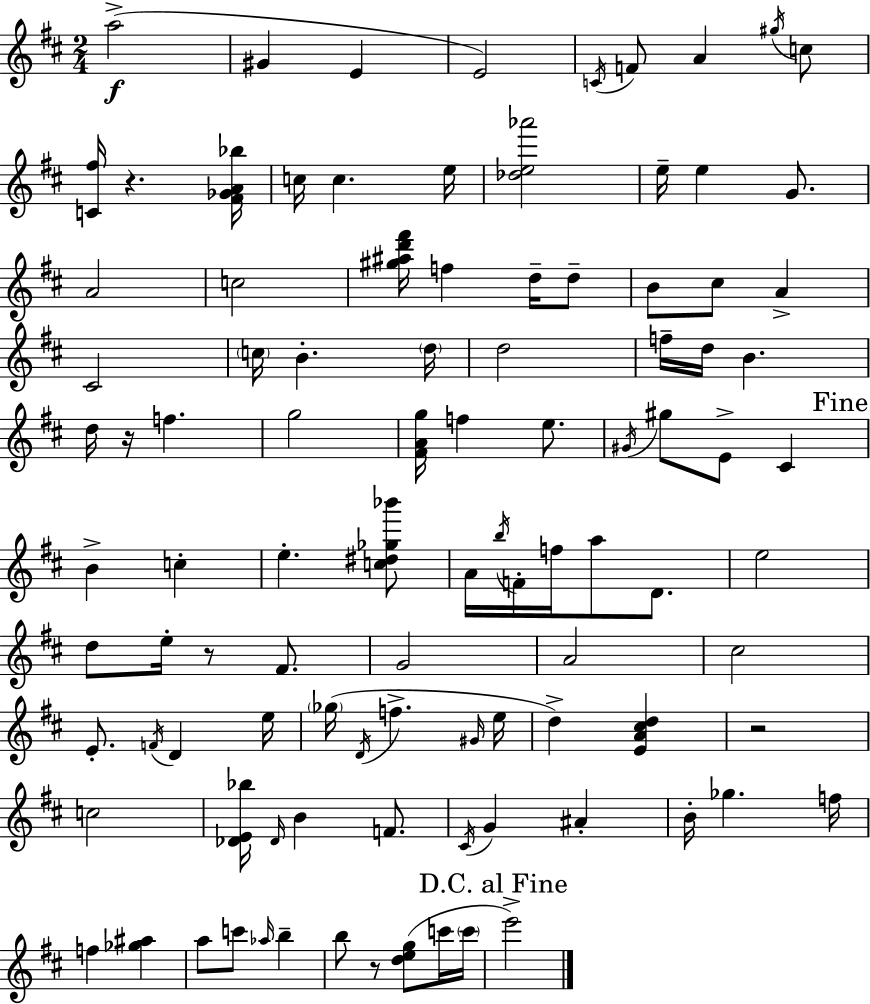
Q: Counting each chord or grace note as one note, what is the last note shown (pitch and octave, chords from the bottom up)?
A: E6